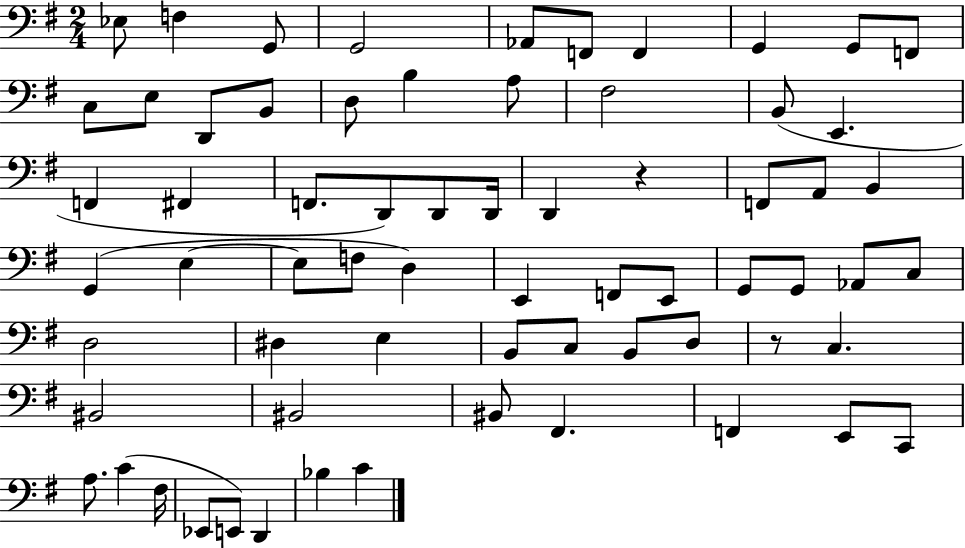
X:1
T:
M:2/4
L:1/8
K:G clef=bass
_E, =F,2 G,, | G,,4 | _A,, =F,, =F,,2 | G,,2 G,, =F,, |
C, E, D,, B,, | D, B,2 A, | F,4 | (B,, E,,3 |
=F,,2 ^F,,2 | =F,,3/2 D,,) D,, D,,/2 | D,,2 z2 | =F,, A,, B,,2 |
(G,,2 E,2- | E, =F, D,2) | E,,2 =F,, E,, | G,, G,, _A,, C, |
D,4 | ^D,2 E,2 | B,, C, B,, D, | z C,3 |
^B,,4 | ^B,,4 | ^B,, F,,3 | =F,,2 E,, C,, |
A,3/2 (C2 F,/2 | _E,, =E,,) D,,2 | _B,2 C2 |]